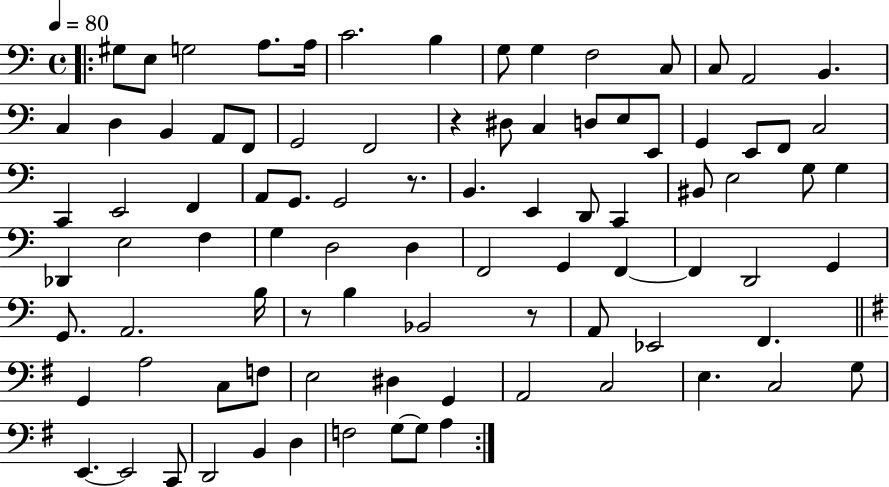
G#3/e E3/e G3/h A3/e. A3/s C4/h. B3/q G3/e G3/q F3/h C3/e C3/e A2/h B2/q. C3/q D3/q B2/q A2/e F2/e G2/h F2/h R/q D#3/e C3/q D3/e E3/e E2/e G2/q E2/e F2/e C3/h C2/q E2/h F2/q A2/e G2/e. G2/h R/e. B2/q. E2/q D2/e C2/q B#2/e E3/h G3/e G3/q Db2/q E3/h F3/q G3/q D3/h D3/q F2/h G2/q F2/q F2/q D2/h G2/q G2/e. A2/h. B3/s R/e B3/q Bb2/h R/e A2/e Eb2/h F2/q. G2/q A3/h C3/e F3/e E3/h D#3/q G2/q A2/h C3/h E3/q. C3/h G3/e E2/q. E2/h C2/e D2/h B2/q D3/q F3/h G3/e G3/e A3/q